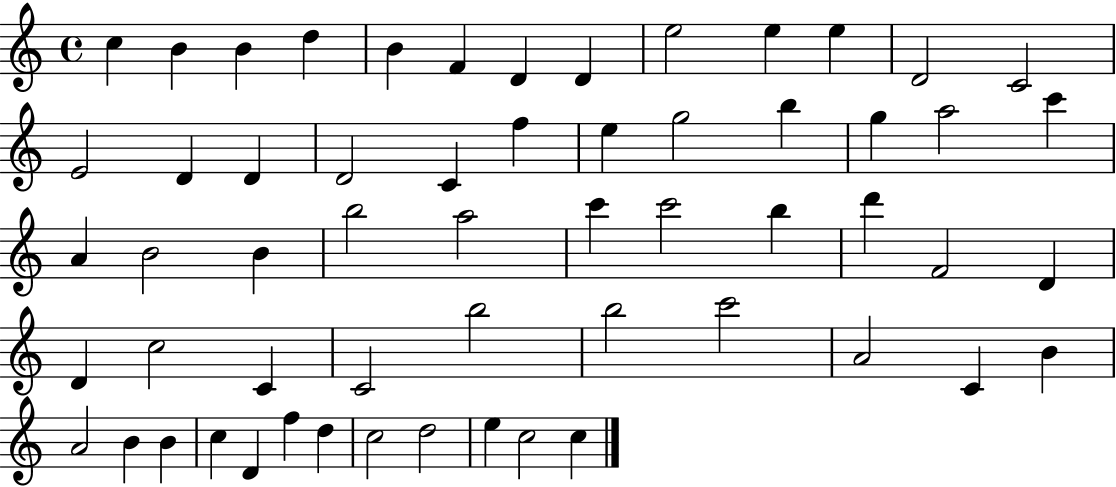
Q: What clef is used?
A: treble